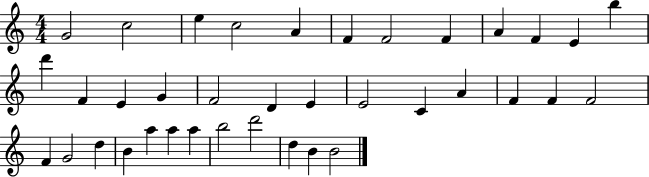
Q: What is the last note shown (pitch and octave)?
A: B4